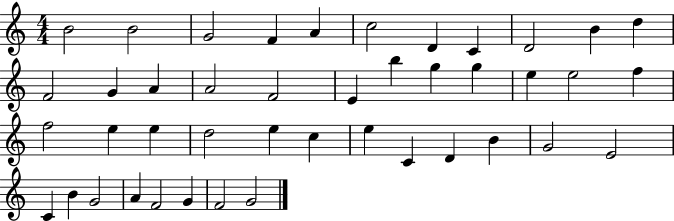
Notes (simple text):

B4/h B4/h G4/h F4/q A4/q C5/h D4/q C4/q D4/h B4/q D5/q F4/h G4/q A4/q A4/h F4/h E4/q B5/q G5/q G5/q E5/q E5/h F5/q F5/h E5/q E5/q D5/h E5/q C5/q E5/q C4/q D4/q B4/q G4/h E4/h C4/q B4/q G4/h A4/q F4/h G4/q F4/h G4/h